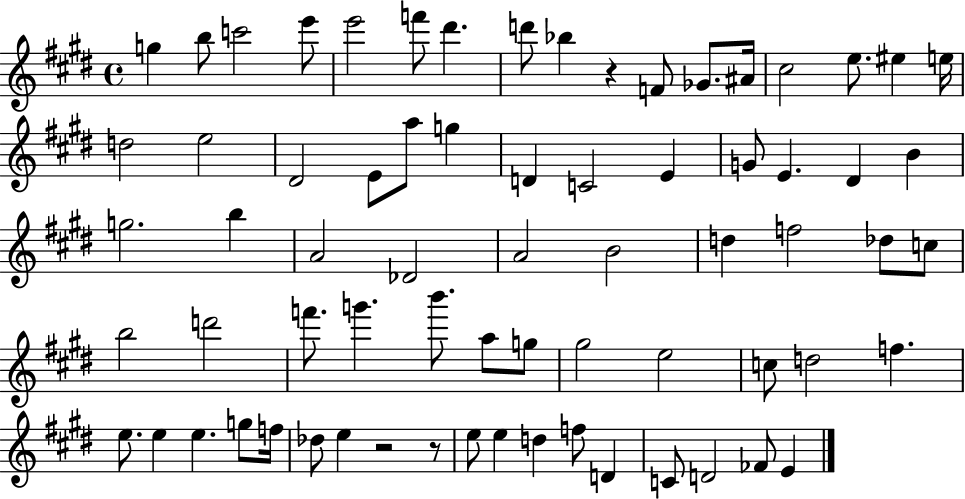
G5/q B5/e C6/h E6/e E6/h F6/e D#6/q. D6/e Bb5/q R/q F4/e Gb4/e. A#4/s C#5/h E5/e. E#5/q E5/s D5/h E5/h D#4/h E4/e A5/e G5/q D4/q C4/h E4/q G4/e E4/q. D#4/q B4/q G5/h. B5/q A4/h Db4/h A4/h B4/h D5/q F5/h Db5/e C5/e B5/h D6/h F6/e. G6/q. B6/e. A5/e G5/e G#5/h E5/h C5/e D5/h F5/q. E5/e. E5/q E5/q. G5/e F5/s Db5/e E5/q R/h R/e E5/e E5/q D5/q F5/e D4/q C4/e D4/h Fb4/e E4/q